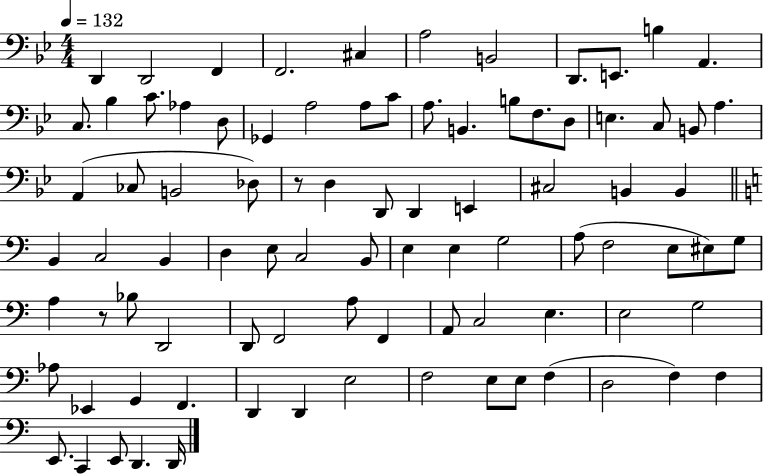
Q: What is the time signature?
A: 4/4